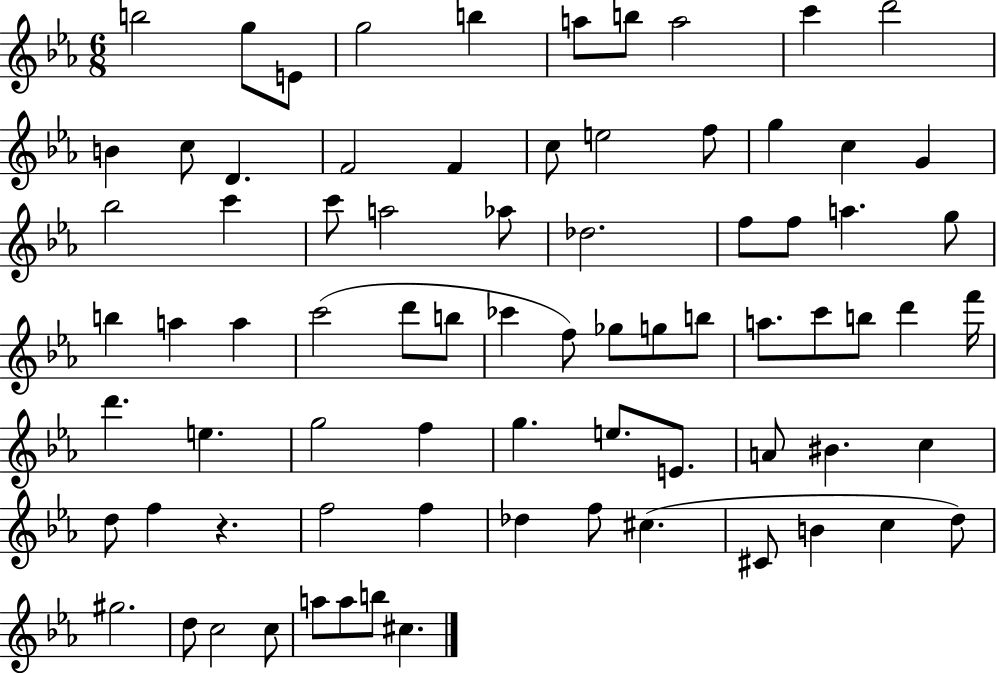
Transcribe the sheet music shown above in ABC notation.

X:1
T:
M:6/8
L:1/8
K:Eb
=b4 g =E | g4 =b2 | =a =b =a4 | c'2 d'4 |
=B2 c D3 | F4 F2 | c =e4 f | g2 c2 G2 |
b4 c'2 | c' =a4 _a | _d6 | f f =a3 g |
=b2 =a2 =a2 | (c'4 d' =b | _c'2 f) _g =g =b | =a3/2 c' =b d'2 f'/2 |
d'3 =e3 | g4 f2 | g3 =e3/2 =E3/2 | =A ^B3 c2 |
d f2 z3 | f4 f2 | _d2 f (^c3 | ^C =B2 =c2 d) |
^g6 | d c4 c | =a =a =b ^c3 |]